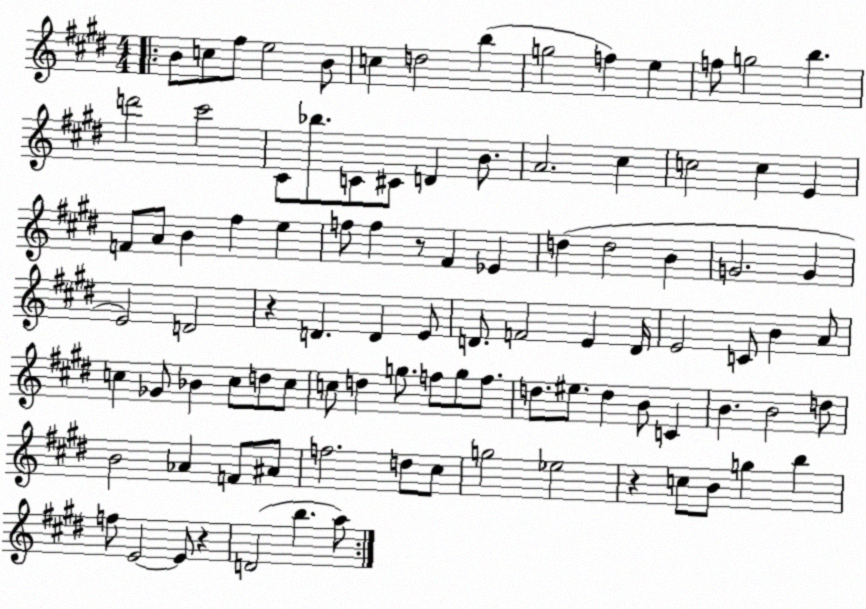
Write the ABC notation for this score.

X:1
T:
M:4/4
L:1/8
K:E
|: B =c f e4 B | =c2 =d4 (b2 | =g4 =f2) e2 | =f =g4 b3 |
=d'4 c'4 | C _b3/2 =C ^C =D2 =B3/2 | A6 c2 | =c4 =c2 E2 |
=F A B2 ^f2 e2 | =f =f2 z ^F2 _E2 | (=d2 =d4 B2 | =G6 =G2 |
E4) =D4 | z2 =D3 =D2 E | =D3/2 =F4 E2 =D/2 | E4 =C B2 A |
=c2 _G _B2 =c =d =c | =c =d2 =g3/2 =f =g =f3/2 | =d3/2 ^e3/2 =d2 B =C2 | B3 B4 =d |
B4 _A2 =F ^A | =f6 =d c | =g4 _e4 | z2 =c B =g2 b2 |
=f E4- E z2 | (=D4 b3 a) :|